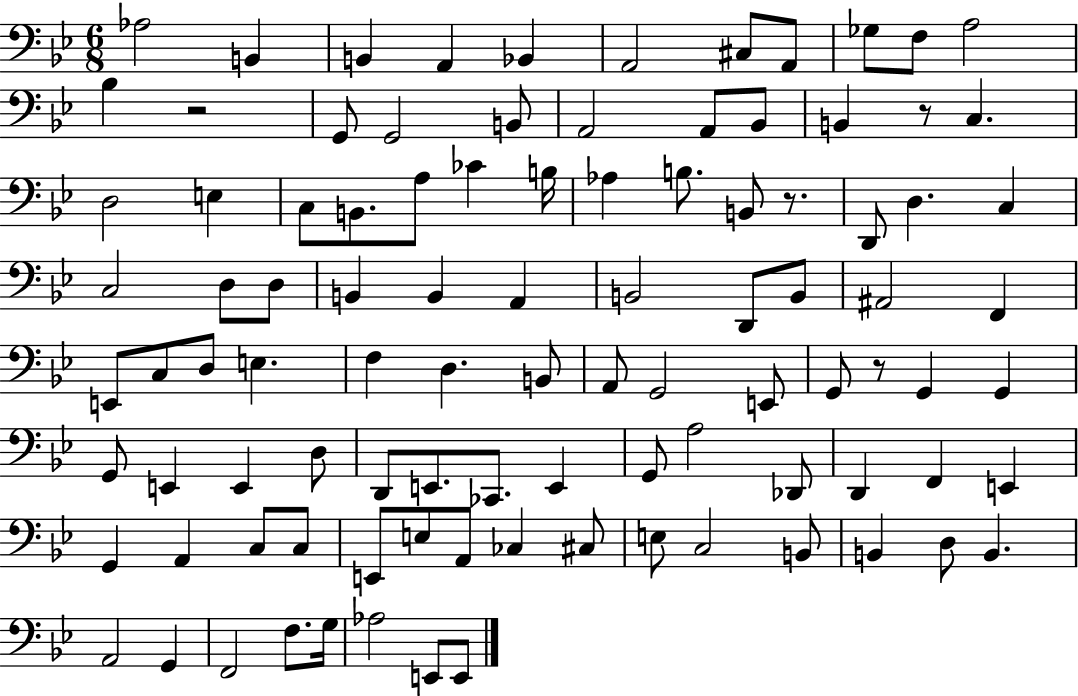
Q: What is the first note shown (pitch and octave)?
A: Ab3